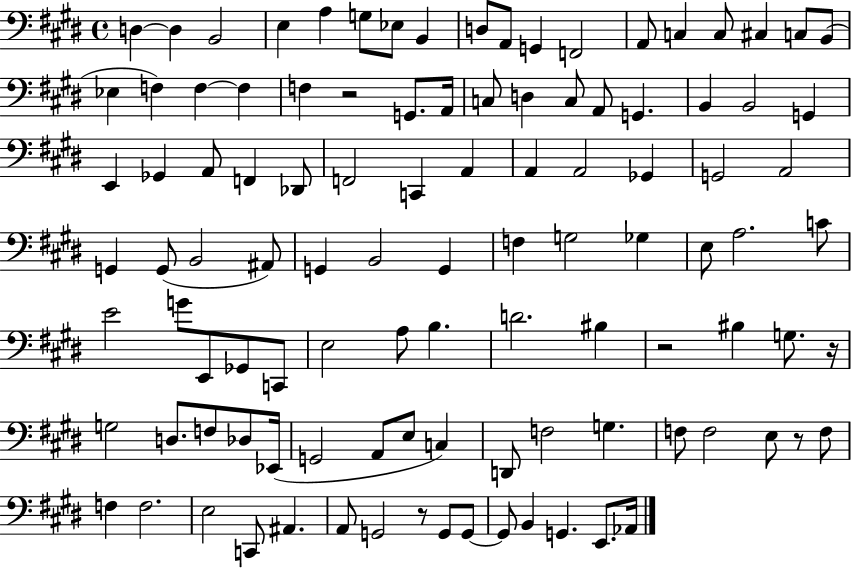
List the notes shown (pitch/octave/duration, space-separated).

D3/q D3/q B2/h E3/q A3/q G3/e Eb3/e B2/q D3/e A2/e G2/q F2/h A2/e C3/q C3/e C#3/q C3/e B2/e Eb3/q F3/q F3/q F3/q F3/q R/h G2/e. A2/s C3/e D3/q C3/e A2/e G2/q. B2/q B2/h G2/q E2/q Gb2/q A2/e F2/q Db2/e F2/h C2/q A2/q A2/q A2/h Gb2/q G2/h A2/h G2/q G2/e B2/h A#2/e G2/q B2/h G2/q F3/q G3/h Gb3/q E3/e A3/h. C4/e E4/h G4/e E2/e Gb2/e C2/e E3/h A3/e B3/q. D4/h. B#3/q R/h B#3/q G3/e. R/s G3/h D3/e. F3/e Db3/e Eb2/s G2/h A2/e E3/e C3/q D2/e F3/h G3/q. F3/e F3/h E3/e R/e F3/e F3/q F3/h. E3/h C2/e A#2/q. A2/e G2/h R/e G2/e G2/e G2/e B2/q G2/q. E2/e. Ab2/s